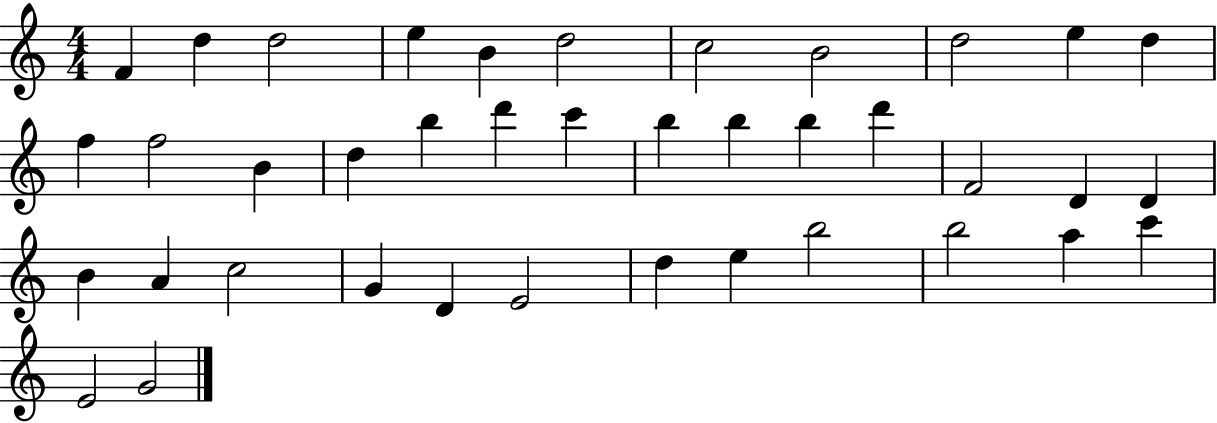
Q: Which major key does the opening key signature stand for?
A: C major